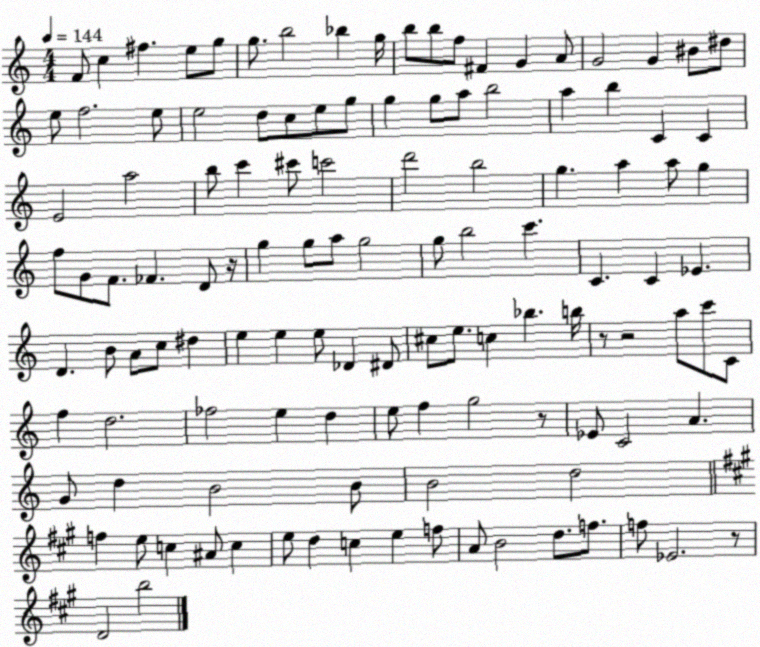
X:1
T:
M:4/4
L:1/8
Q:1/4=144
K:C
F c2 ^f3 e g | g3/2 b4 _b2 g/2 | b b f ^F2 G2 A | G4 G2 ^B ^d |
e f6 e | e4 d c e g | g2 g a b4 | a2 b2 C2 C2 |
E4 a4 | b c'2 ^c' =c'4 | d'4 b4 | g3 a2 a g2 |
f G F3/2 _F3 D z/2 | g2 g a g4 | g b4 c'3 | C3 C2 _E3 |
D3 B A c ^d2 | e2 e2 e _D2 ^D | ^c e3/2 =c2 _b3 =b/2 | z z4 a c' C |
f2 d6 | _f4 e2 d2 | e f2 g4 z | _E C4 A3 |
G d2 B4 B | B4 d4 ||
K:A
=f2 e =c2 ^A =c2 | e d2 =c2 e2 =f | A B4 d3/2 =f3/2 | =f _E6 z |
D4 b4 |]